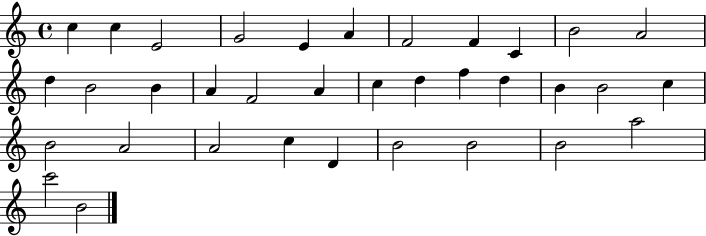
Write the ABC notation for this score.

X:1
T:
M:C
L:1/8
K:C
c2 c2 E4 | G4 E2 A2 | F4 F2 C2 | B4 A4 |
d2 B4 B2 | A2 F4 A2 | c2 d2 f2 d2 | B2 B4 c2 |
B4 A4 | A4 c2 D2 | B4 B4 | B4 a4 |
c'4 B4 |]